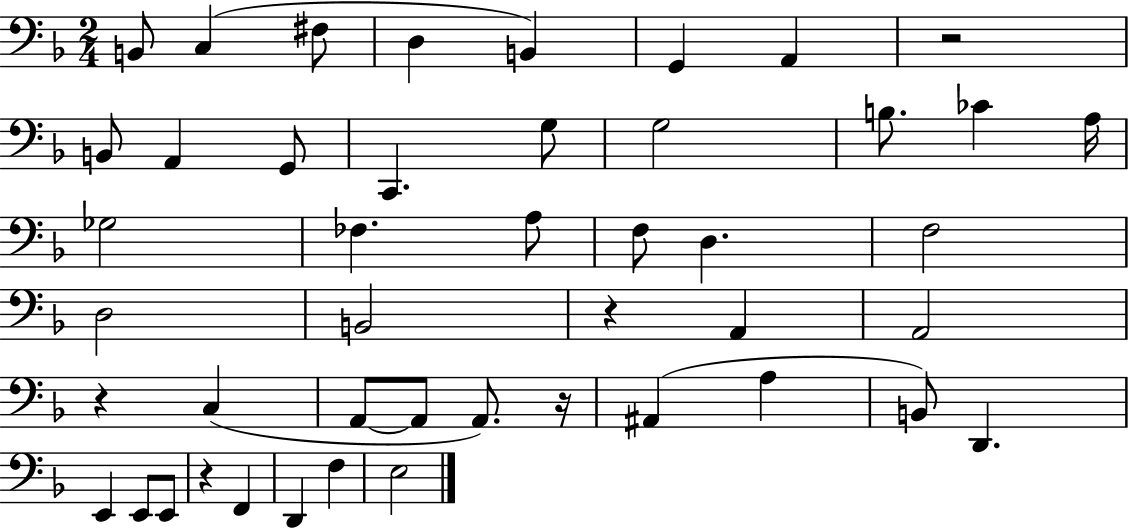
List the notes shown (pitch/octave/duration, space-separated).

B2/e C3/q F#3/e D3/q B2/q G2/q A2/q R/h B2/e A2/q G2/e C2/q. G3/e G3/h B3/e. Cb4/q A3/s Gb3/h Fb3/q. A3/e F3/e D3/q. F3/h D3/h B2/h R/q A2/q A2/h R/q C3/q A2/e A2/e A2/e. R/s A#2/q A3/q B2/e D2/q. E2/q E2/e E2/e R/q F2/q D2/q F3/q E3/h